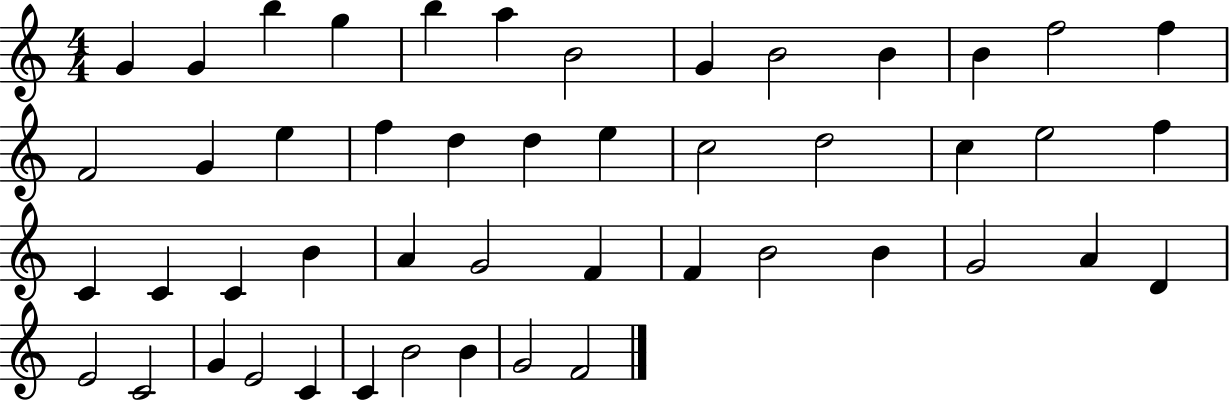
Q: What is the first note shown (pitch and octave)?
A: G4